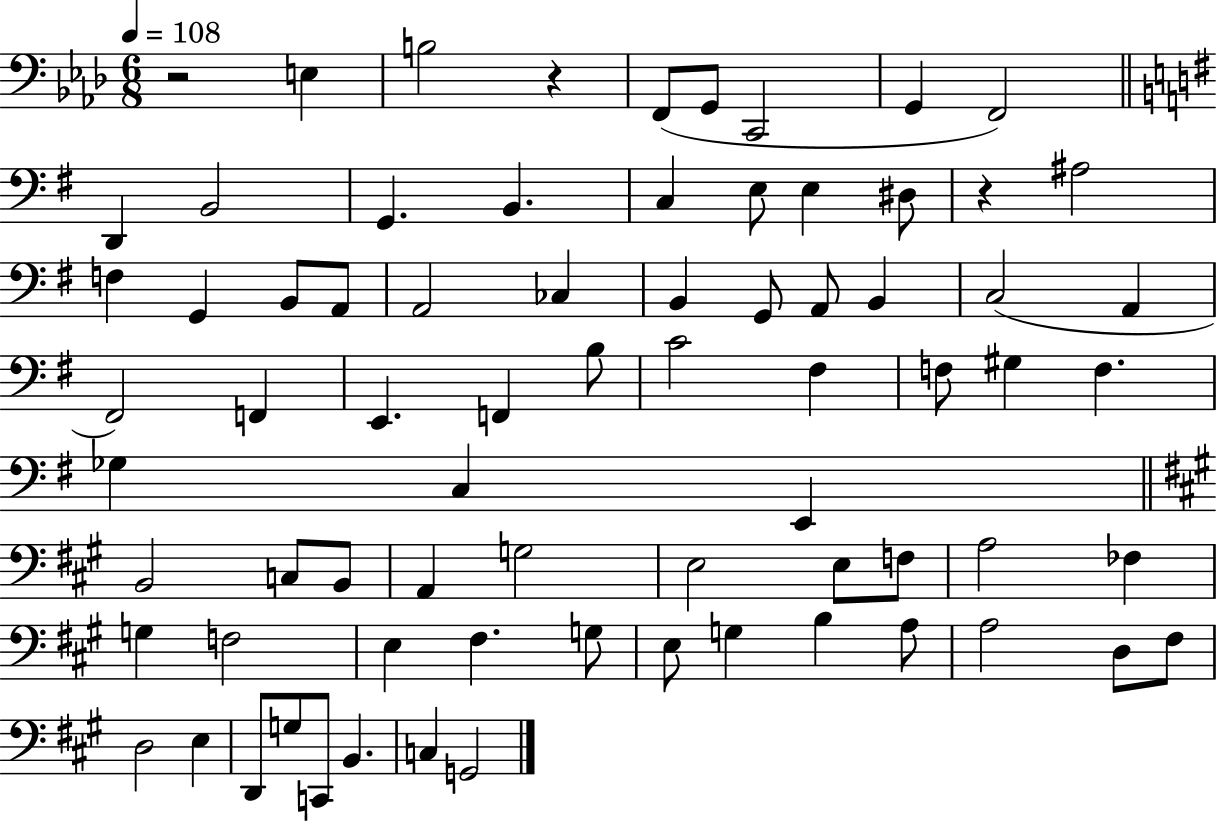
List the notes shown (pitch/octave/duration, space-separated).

R/h E3/q B3/h R/q F2/e G2/e C2/h G2/q F2/h D2/q B2/h G2/q. B2/q. C3/q E3/e E3/q D#3/e R/q A#3/h F3/q G2/q B2/e A2/e A2/h Cb3/q B2/q G2/e A2/e B2/q C3/h A2/q F#2/h F2/q E2/q. F2/q B3/e C4/h F#3/q F3/e G#3/q F3/q. Gb3/q C3/q E2/q B2/h C3/e B2/e A2/q G3/h E3/h E3/e F3/e A3/h Fb3/q G3/q F3/h E3/q F#3/q. G3/e E3/e G3/q B3/q A3/e A3/h D3/e F#3/e D3/h E3/q D2/e G3/e C2/e B2/q. C3/q G2/h